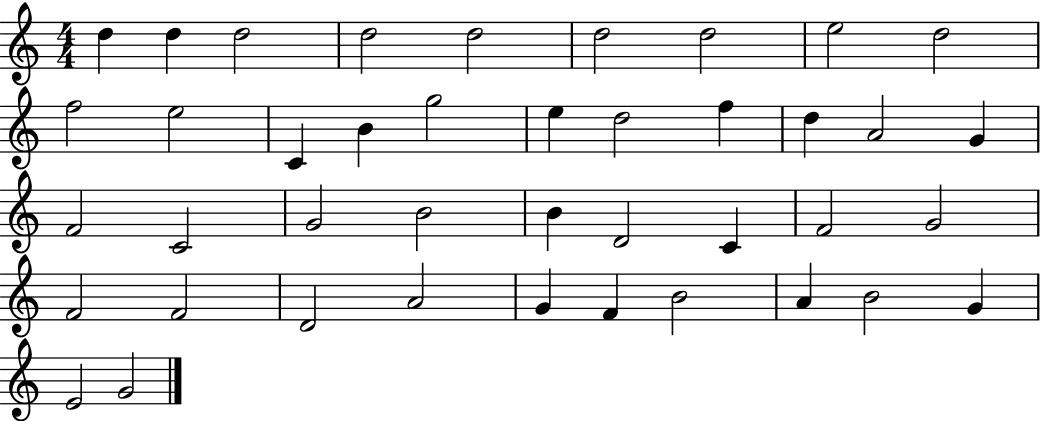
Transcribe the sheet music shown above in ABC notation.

X:1
T:
M:4/4
L:1/8
K:C
d2 d2 d4 | d4 d4 | d4 d4 | e4 d4 |
f4 e4 | C2 B2 g4 | e2 d4 f2 | d2 A4 G2 |
F4 C4 | G4 B4 | B2 D4 C2 | F4 G4 |
F4 F4 | D4 A4 | G2 F2 B4 | A2 B4 G2 |
E4 G4 |]